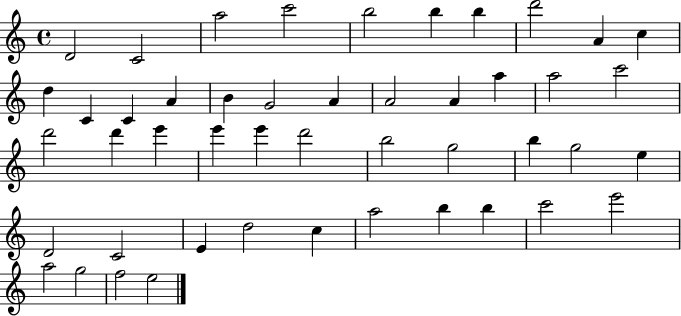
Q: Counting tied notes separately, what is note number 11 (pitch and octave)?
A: D5